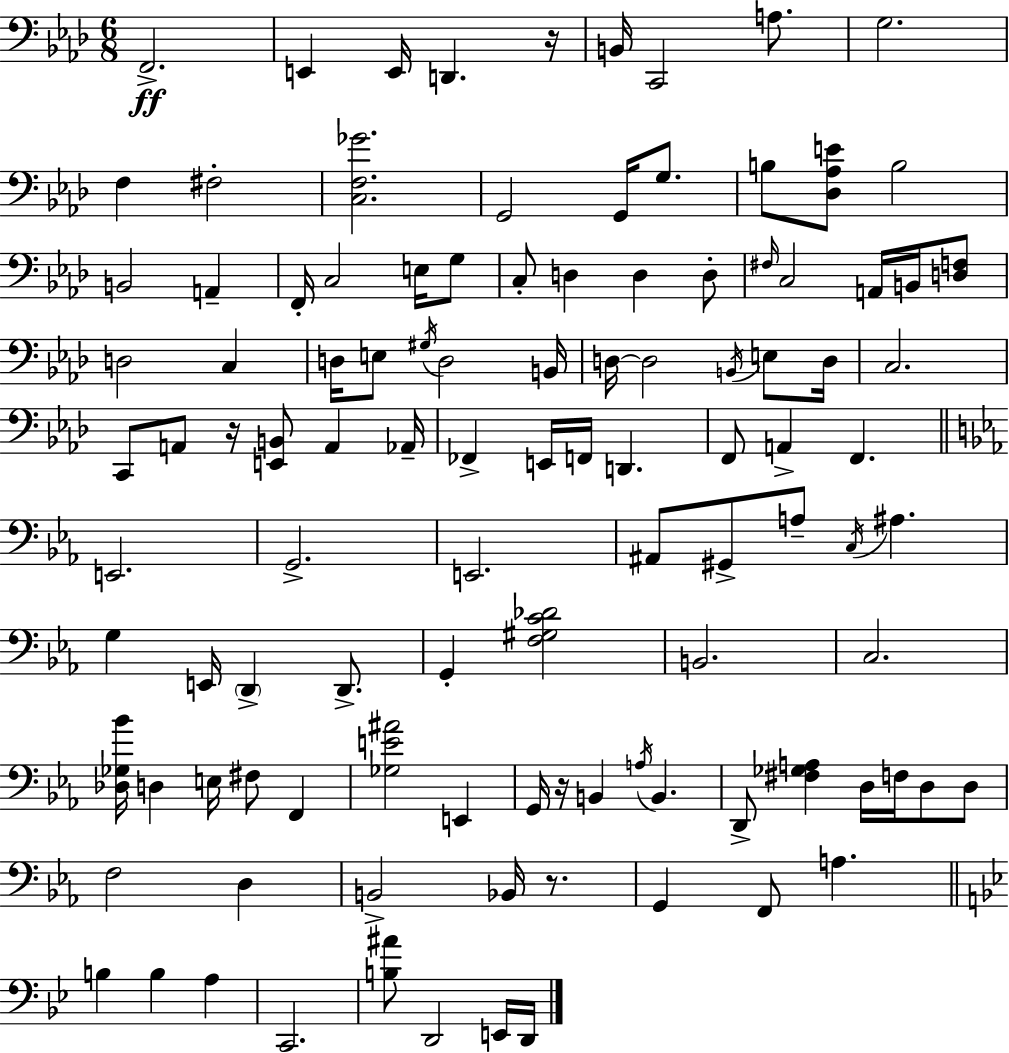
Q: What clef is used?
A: bass